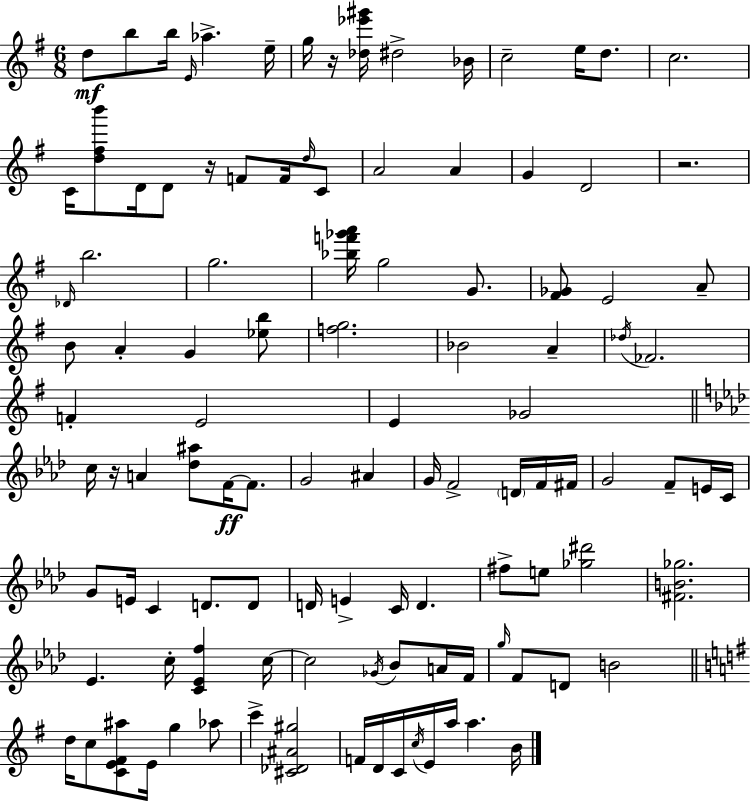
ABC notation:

X:1
T:
M:6/8
L:1/8
K:G
!mf!d b b/2 {E/2} !accent!_a3 !tenuto!e/2 | g/2 z/2 [_d_e'^g']/2 !accent!^d4 _B/2 | !tenuto!c4 e/2 d3/2 | c6 |
C/2 [dfb'] D/2 D z/2 =F =F/2 {d/2} C | A4 A2 | G2 D4 | z6 |
{_D/2} b6 | g6 | [_b=f'_g'a']/2 =g4 =G3/2 | [F_G] E4 !tenuto!A |
B .A2 G2 [_eb] | [=fg]6 | _B4 !tenuto!A2 | {/_d/2} _F6 |
.=F2 E4 | E2 _G4 ||
K:Fm
c/2 z/2 =A2 [d^a] !ff!F/2- F3/2 | G4 ^A2 | G/2 !accent!F4 =D/2 F/2 ^F/2 | G4 !tenuto!F =E/2 C/2 |
G =E/2 C2 =D3/2 =D | =D/2 !accent!=E2 C/2 =D3 | !accent!^f =e [_g^d']4 | [^F=B_g]6 |
E3 .c/2 [CEf]2 c/2- | c4 {/_G/2} B =A/2 F/2 | {g/2} F =D =B4 ||
K:G
d/2 c [CEF^a] E/2 g2 _a | !accent!c'2 [^C_D^A^g]4 | =F/2 D/2 C/2 {/c/2} E/2 a/2 a3 B/2 |]